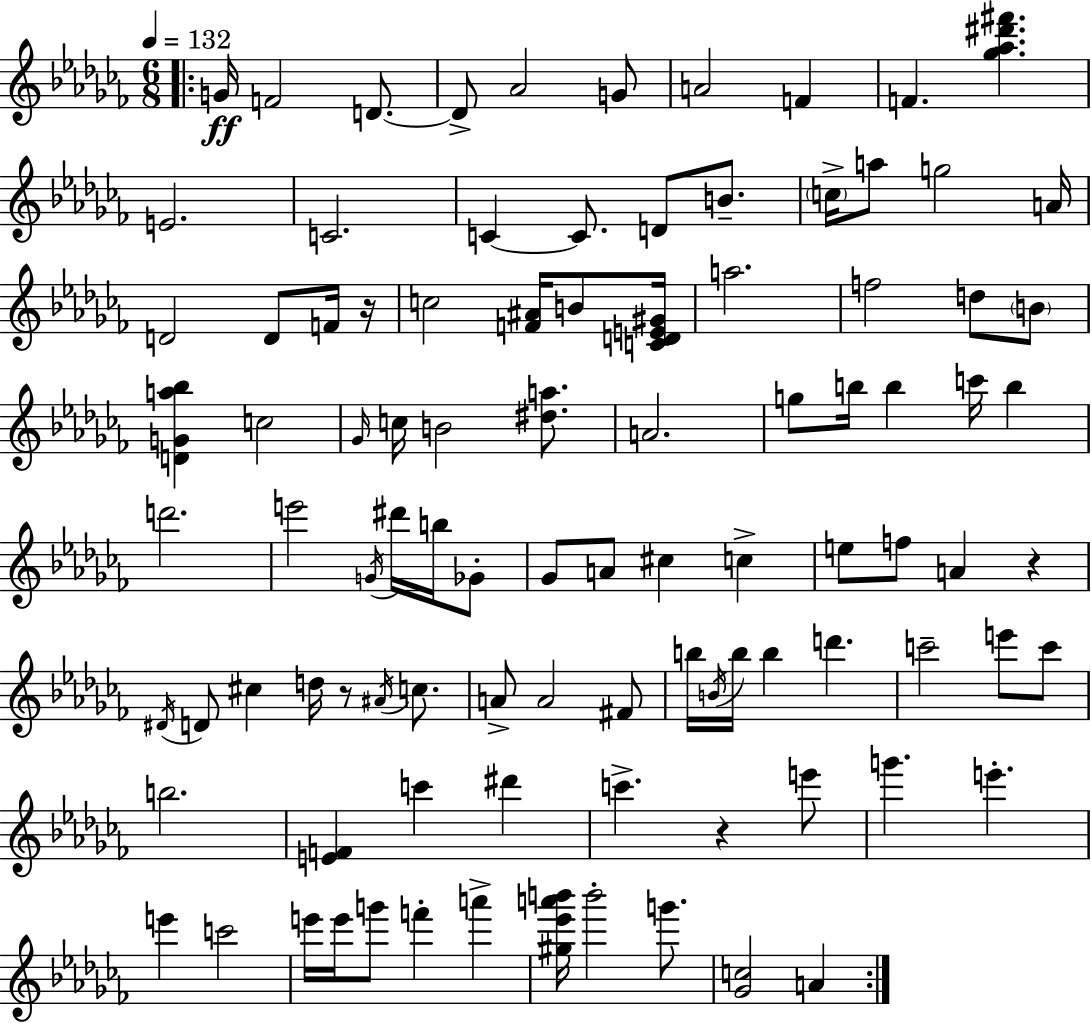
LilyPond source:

{
  \clef treble
  \numericTimeSignature
  \time 6/8
  \key aes \minor
  \tempo 4 = 132
  \repeat volta 2 { \bar ".|:" g'16\ff f'2 d'8.~ | d'8-> aes'2 g'8 | a'2 f'4 | f'4. <ges'' aes'' dis''' fis'''>4. | \break e'2. | c'2. | c'4~ c'8. d'8 b'8.-- | \parenthesize c''16-> a''8 g''2 a'16 | \break d'2 d'8 f'16 r16 | c''2 <f' ais'>16 b'8 <c' d' e' gis'>16 | a''2. | f''2 d''8 \parenthesize b'8 | \break <d' g' a'' bes''>4 c''2 | \grace { ges'16 } c''16 b'2 <dis'' a''>8. | a'2. | g''8 b''16 b''4 c'''16 b''4 | \break d'''2. | e'''2 \acciaccatura { g'16 } dis'''16 b''16 ges'8-. | ges'8 a'8 cis''4 c''4-> | e''8 f''8 a'4 r4 | \break \acciaccatura { dis'16 } d'8 cis''4 d''16 r8 \acciaccatura { ais'16 } c''8. | a'8-> a'2 fis'8 | b''16 \acciaccatura { b'16 } b''16 b''4 d'''4. | c'''2-- e'''8 c'''8 | \break b''2. | <e' f'>4 c'''4 dis'''4 | c'''4.-> r4 e'''8 | g'''4. e'''4.-. | \break e'''4 c'''2 | e'''16 e'''16 g'''8 f'''4-. a'''4-> | <gis'' ees''' a''' b'''>16 b'''2-. g'''8. | <ges' c''>2 a'4 | \break }
}